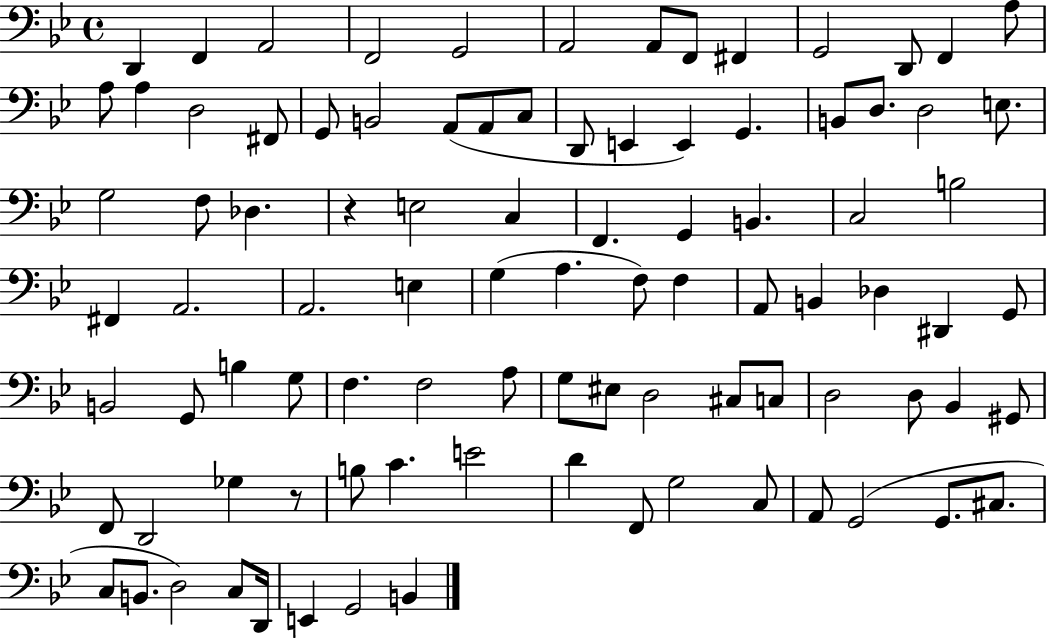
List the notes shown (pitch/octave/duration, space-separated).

D2/q F2/q A2/h F2/h G2/h A2/h A2/e F2/e F#2/q G2/h D2/e F2/q A3/e A3/e A3/q D3/h F#2/e G2/e B2/h A2/e A2/e C3/e D2/e E2/q E2/q G2/q. B2/e D3/e. D3/h E3/e. G3/h F3/e Db3/q. R/q E3/h C3/q F2/q. G2/q B2/q. C3/h B3/h F#2/q A2/h. A2/h. E3/q G3/q A3/q. F3/e F3/q A2/e B2/q Db3/q D#2/q G2/e B2/h G2/e B3/q G3/e F3/q. F3/h A3/e G3/e E#3/e D3/h C#3/e C3/e D3/h D3/e Bb2/q G#2/e F2/e D2/h Gb3/q R/e B3/e C4/q. E4/h D4/q F2/e G3/h C3/e A2/e G2/h G2/e. C#3/e. C3/e B2/e. D3/h C3/e D2/s E2/q G2/h B2/q